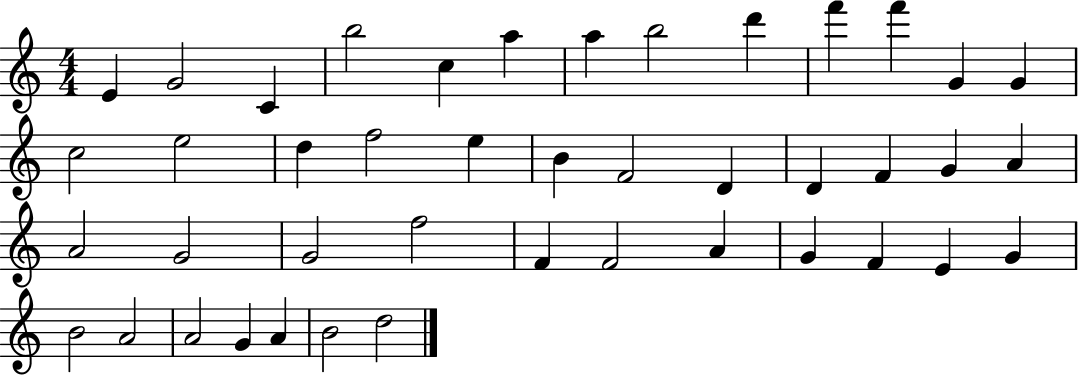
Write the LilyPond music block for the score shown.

{
  \clef treble
  \numericTimeSignature
  \time 4/4
  \key c \major
  e'4 g'2 c'4 | b''2 c''4 a''4 | a''4 b''2 d'''4 | f'''4 f'''4 g'4 g'4 | \break c''2 e''2 | d''4 f''2 e''4 | b'4 f'2 d'4 | d'4 f'4 g'4 a'4 | \break a'2 g'2 | g'2 f''2 | f'4 f'2 a'4 | g'4 f'4 e'4 g'4 | \break b'2 a'2 | a'2 g'4 a'4 | b'2 d''2 | \bar "|."
}